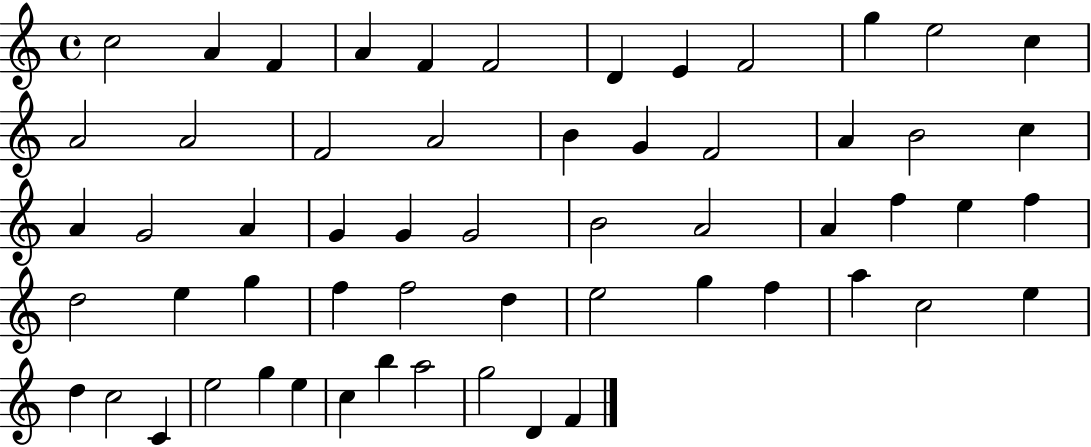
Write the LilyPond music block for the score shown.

{
  \clef treble
  \time 4/4
  \defaultTimeSignature
  \key c \major
  c''2 a'4 f'4 | a'4 f'4 f'2 | d'4 e'4 f'2 | g''4 e''2 c''4 | \break a'2 a'2 | f'2 a'2 | b'4 g'4 f'2 | a'4 b'2 c''4 | \break a'4 g'2 a'4 | g'4 g'4 g'2 | b'2 a'2 | a'4 f''4 e''4 f''4 | \break d''2 e''4 g''4 | f''4 f''2 d''4 | e''2 g''4 f''4 | a''4 c''2 e''4 | \break d''4 c''2 c'4 | e''2 g''4 e''4 | c''4 b''4 a''2 | g''2 d'4 f'4 | \break \bar "|."
}